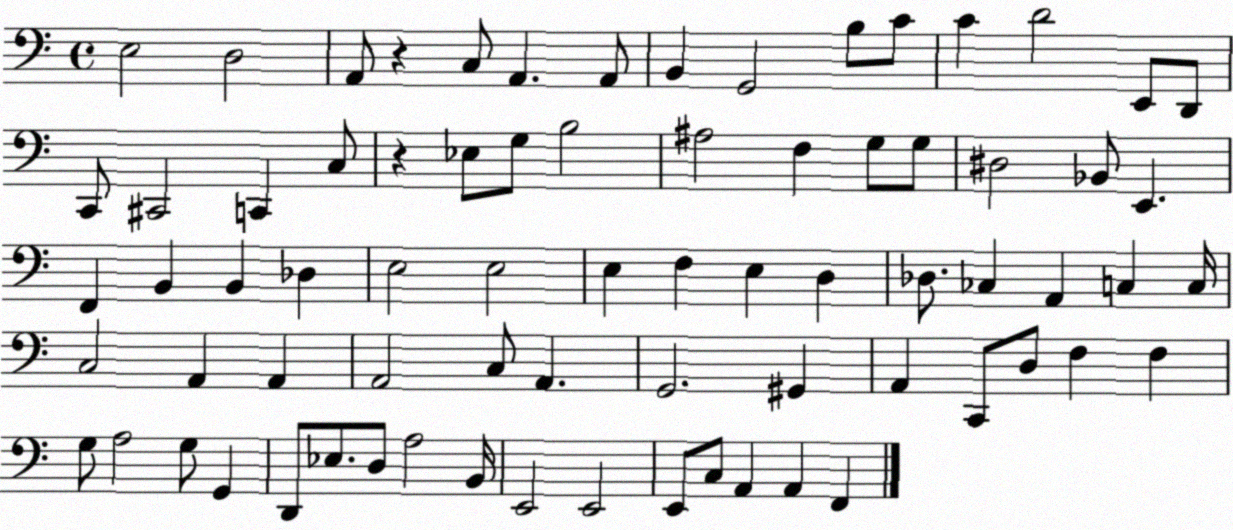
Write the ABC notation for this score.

X:1
T:
M:C
L:1/8
K:C clef=bass
E,4 D,4 | A,, z2 C, A,,3 A,, | B,,2 G,,4 B, C | C2 D4 E,, D,, |
C,, ^C,,4 =C,,2 =C, | z2 _E, G, B,4 | ^A,4 F,2 G, G, | ^D,4 _B,, E,,3 |
F,,2 B,,2 B,,2 _D,2 | E,4 E,4 | E,2 F,2 E,2 D,2 | _D,3/2 _C,2 A,,2 =C,2 =C,/2 |
C,4 A,,2 A,,2 | A,,4 C, A,,3 | G,,6 ^G,,2 | A,,2 C,, D, F,2 F,2 |
G, A,4 G, G,,2 | D,, _E,3/2 D, A,4 B,,/2 | E,,4 E,,4 | E,, C, A,,2 A,,2 F,,2 |]